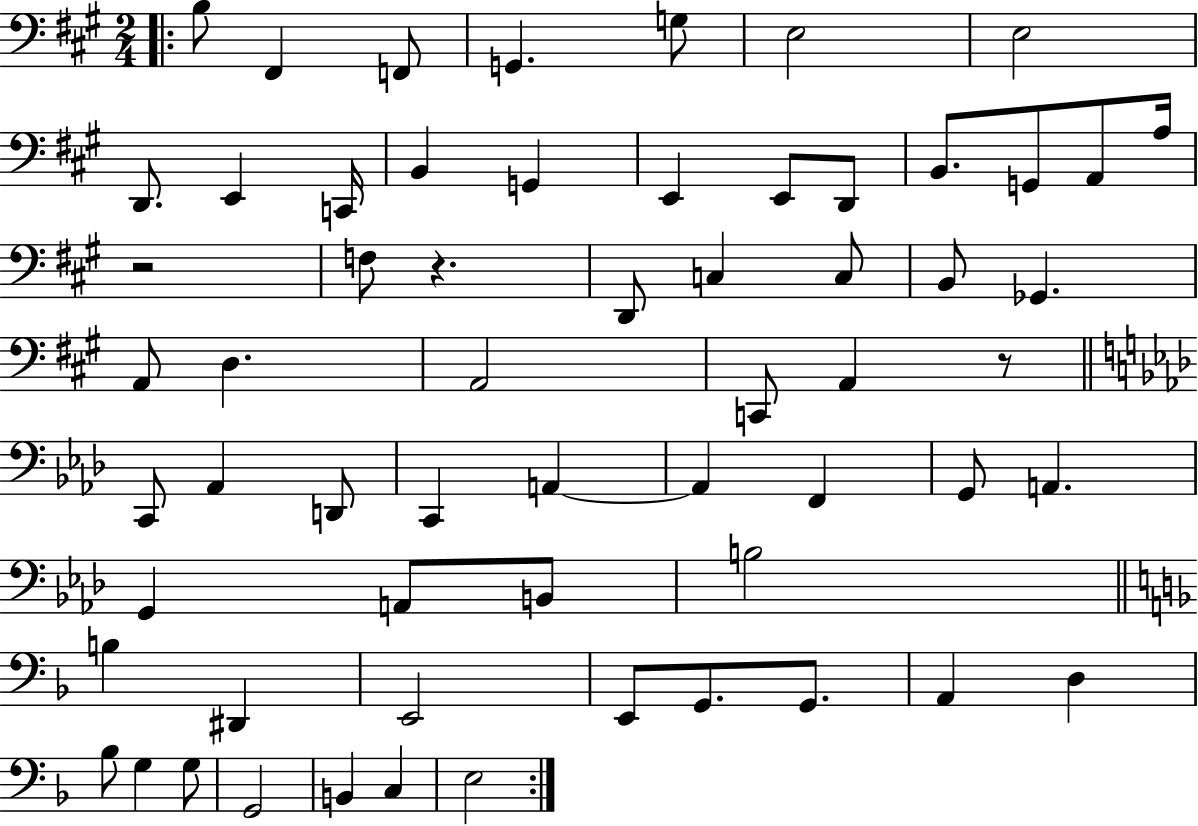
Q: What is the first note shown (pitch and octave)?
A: B3